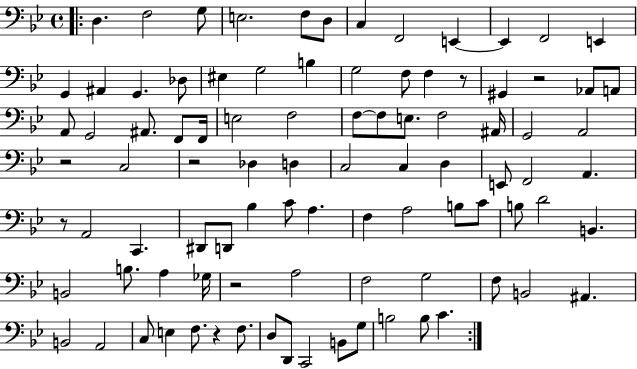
D3/q. F3/h G3/e E3/h. F3/e D3/e C3/q F2/h E2/q E2/q F2/h E2/q G2/q A#2/q G2/q. Db3/e E#3/q G3/h B3/q G3/h F3/e F3/q R/e G#2/q R/h Ab2/e A2/e A2/e G2/h A#2/e. F2/e F2/s E3/h F3/h F3/e F3/e E3/e. F3/h A#2/s G2/h A2/h R/h C3/h R/h Db3/q D3/q C3/h C3/q D3/q E2/e F2/h A2/q. R/e A2/h C2/q. D#2/e D2/e Bb3/q C4/e A3/q. F3/q A3/h B3/e C4/e B3/e D4/h B2/q. B2/h B3/e. A3/q Gb3/s R/h A3/h F3/h G3/h F3/e B2/h A#2/q. B2/h A2/h C3/e E3/q F3/e. R/q F3/e. D3/e D2/e C2/h B2/e G3/e B3/h B3/e C4/q.